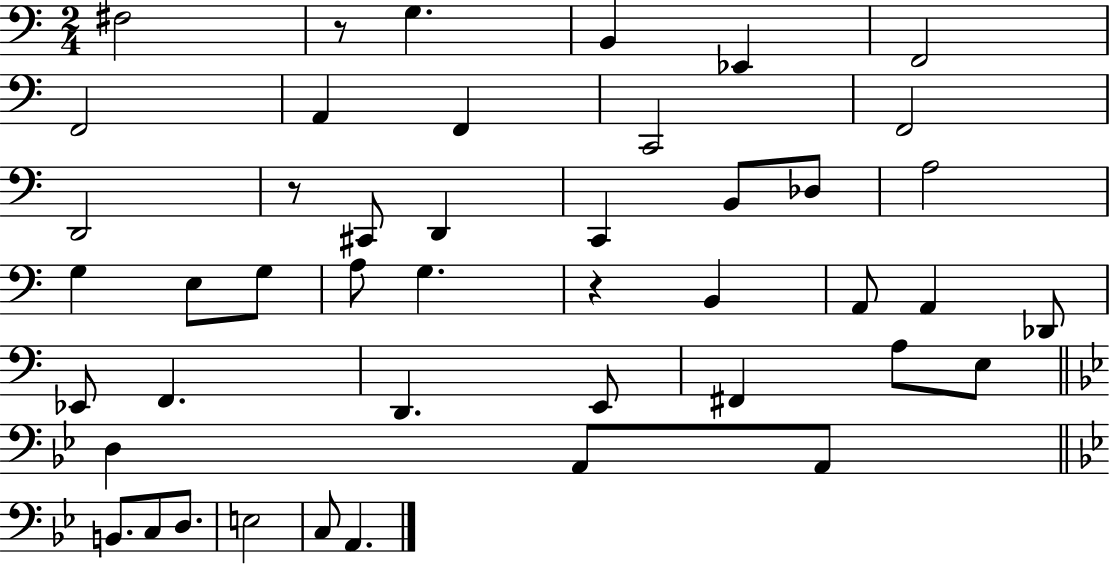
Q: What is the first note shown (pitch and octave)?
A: F#3